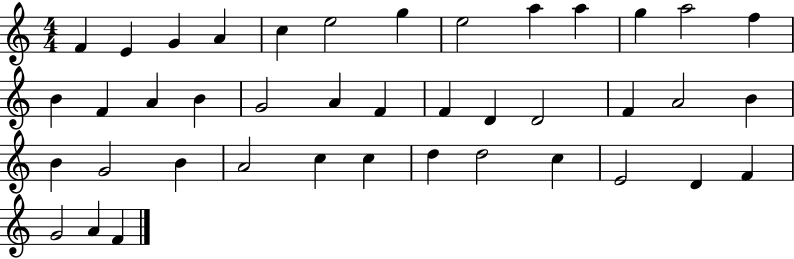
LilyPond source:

{
  \clef treble
  \numericTimeSignature
  \time 4/4
  \key c \major
  f'4 e'4 g'4 a'4 | c''4 e''2 g''4 | e''2 a''4 a''4 | g''4 a''2 f''4 | \break b'4 f'4 a'4 b'4 | g'2 a'4 f'4 | f'4 d'4 d'2 | f'4 a'2 b'4 | \break b'4 g'2 b'4 | a'2 c''4 c''4 | d''4 d''2 c''4 | e'2 d'4 f'4 | \break g'2 a'4 f'4 | \bar "|."
}